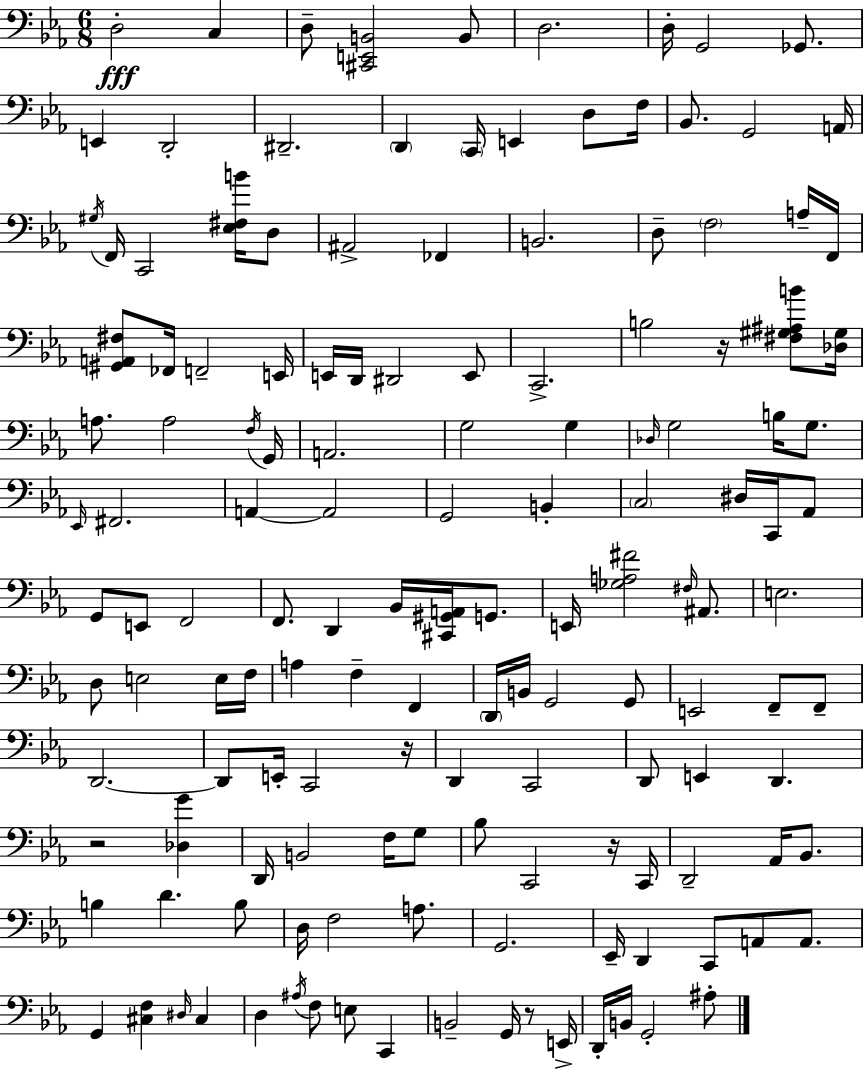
D3/h C3/q D3/e [C#2,E2,B2]/h B2/e D3/h. D3/s G2/h Gb2/e. E2/q D2/h D#2/h. D2/q C2/s E2/q D3/e F3/s Bb2/e. G2/h A2/s {G#3/s} F2/s C2/h [Eb3,F#3,B4]/s D3/e A#2/h Fb2/q B2/h. D3/e F3/h A3/s F2/s [G#2,A2,F#3]/e Fb2/s F2/h E2/s E2/s D2/s D#2/h E2/e C2/h. B3/h R/s [F#3,G#3,A#3,B4]/e [Db3,G#3]/s A3/e. A3/h {F3/s} G2/s A2/h. G3/h G3/q {Db3/s} G3/h B3/s G3/e. {Eb2/s} F#2/h. A2/q A2/h G2/h B2/q C3/h D#3/s C2/s Ab2/e G2/e E2/e F2/h F2/e. D2/q Bb2/s [C#2,G#2,A2]/s G2/e. E2/s [Gb3,A3,F#4]/h {F#3/s} A#2/e. E3/h. D3/e E3/h E3/s F3/s A3/q F3/q F2/q D2/s B2/s G2/h G2/e E2/h F2/e F2/e D2/h. D2/e E2/s C2/h R/s D2/q C2/h D2/e E2/q D2/q. R/h [Db3,G4]/q D2/s B2/h F3/s G3/e Bb3/e C2/h R/s C2/s D2/h Ab2/s Bb2/e. B3/q D4/q. B3/e D3/s F3/h A3/e. G2/h. Eb2/s D2/q C2/e A2/e A2/e. G2/q [C#3,F3]/q {D#3/s} C#3/q D3/q {A#3/s} F3/e E3/e C2/q B2/h G2/s R/e E2/s D2/s B2/s G2/h A#3/e